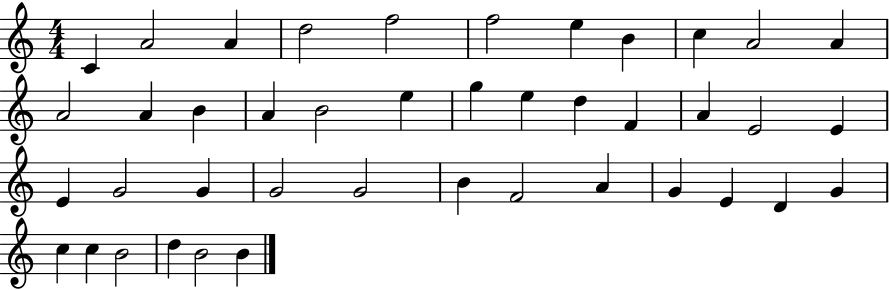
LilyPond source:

{
  \clef treble
  \numericTimeSignature
  \time 4/4
  \key c \major
  c'4 a'2 a'4 | d''2 f''2 | f''2 e''4 b'4 | c''4 a'2 a'4 | \break a'2 a'4 b'4 | a'4 b'2 e''4 | g''4 e''4 d''4 f'4 | a'4 e'2 e'4 | \break e'4 g'2 g'4 | g'2 g'2 | b'4 f'2 a'4 | g'4 e'4 d'4 g'4 | \break c''4 c''4 b'2 | d''4 b'2 b'4 | \bar "|."
}